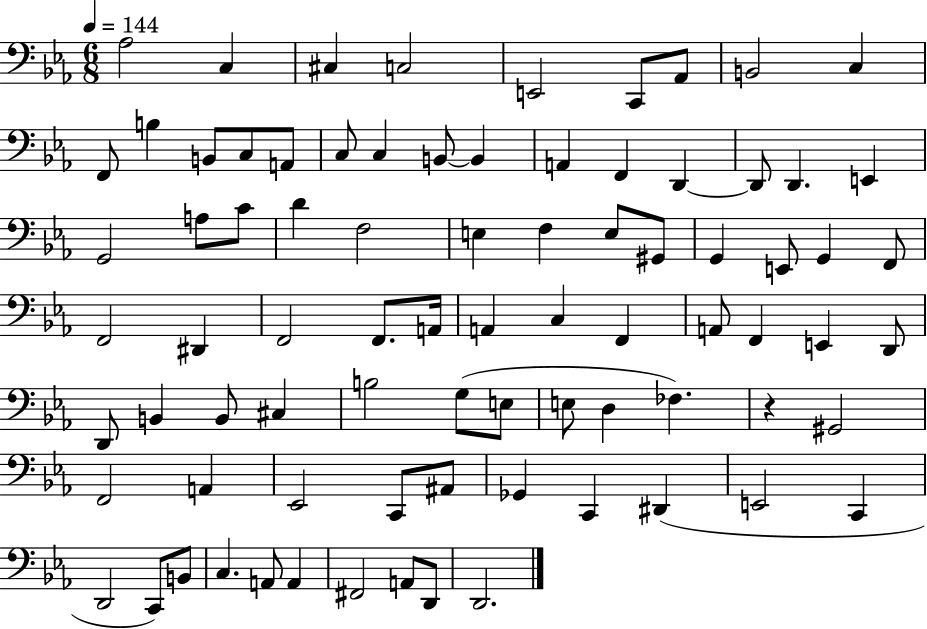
X:1
T:
M:6/8
L:1/8
Q:1/4=144
K:Eb clef=bass
A,4 C,2 | ^C,2 =C,4 | =E,,4 C,, A,, | =B,,4 C,2 |
F,, =B,2 =B,, C, =A,, | C, C,2 =B,,- =B,,2 | =A,,2 F,,2 D,,2- | D,, D,,3 =E,,2 |
G,,4 =A, C | D2 F,4 | =E,2 F,2 =E, ^G,, | G,,2 =E,, G,,2 F,, |
F,,4 ^D,,2 | F,,4 F,,3/2 =A,,/2 | =A,,2 C,2 F,,2 | =A,, F,,2 =E,,2 D,, |
D,, =B,,2 =B,, ^C,2 | =B,4 (G, =E, | =E, D,2 _F,3) | z2 ^G,,4 |
F,,4 =A,,2 | E,,4 C,, ^A,, | _G,,2 C,,2 (^D,,2 | =E,,4 C,,2 |
D,,4 C,,) =B,, | C,3 =A,, =A,,2 | ^F,,4 =A,, D,, | D,,6 |]